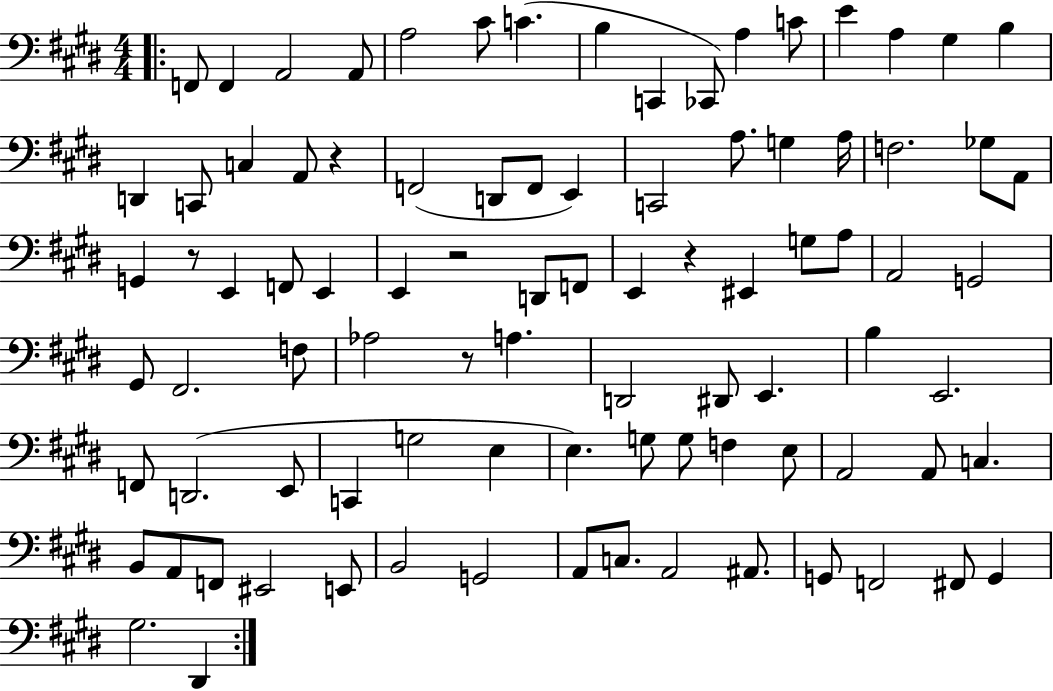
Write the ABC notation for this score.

X:1
T:
M:4/4
L:1/8
K:E clef=bass
|: =F,, =F,,2 A,,4 A,, | A,4 C (=C3 | B,2 =C,,2 _C,,) A,2 =C | E2 A,2 G,2 B,2 |
=D,,2 =C,, =C,2 A,, z2 | (=F,,4 =D,, =F,, E,,2) | =C,,4 A,3/2 =G,2 A,/2 | =F,6 _G, A,, |
=G,,2 z E,,2 =F,, E,,2 | E,,2 z4 =D,, =F,, | E,,2 z2 ^E,,2 =G, A, | A,,4 =G,,4 |
G,, F,,6 =F, | _A,4 z =A,3 | =D,,4 ^D,, E,,3 | B,2 E,,6 |
=F,, (=D,,6 E,, | =C,,2 =G,4 E,2 | E,3) =G, =G, =F,2 E, | A,,4 A,, =C,3 |
B,, A,, =F,, ^E,,4 =E,, | B,,4 =G,,4 | A,, =C,3/2 A,,4 ^A,,3/2 | =G,, =F,,4 ^F,, =G,,2 |
G,6 D,,2 :|